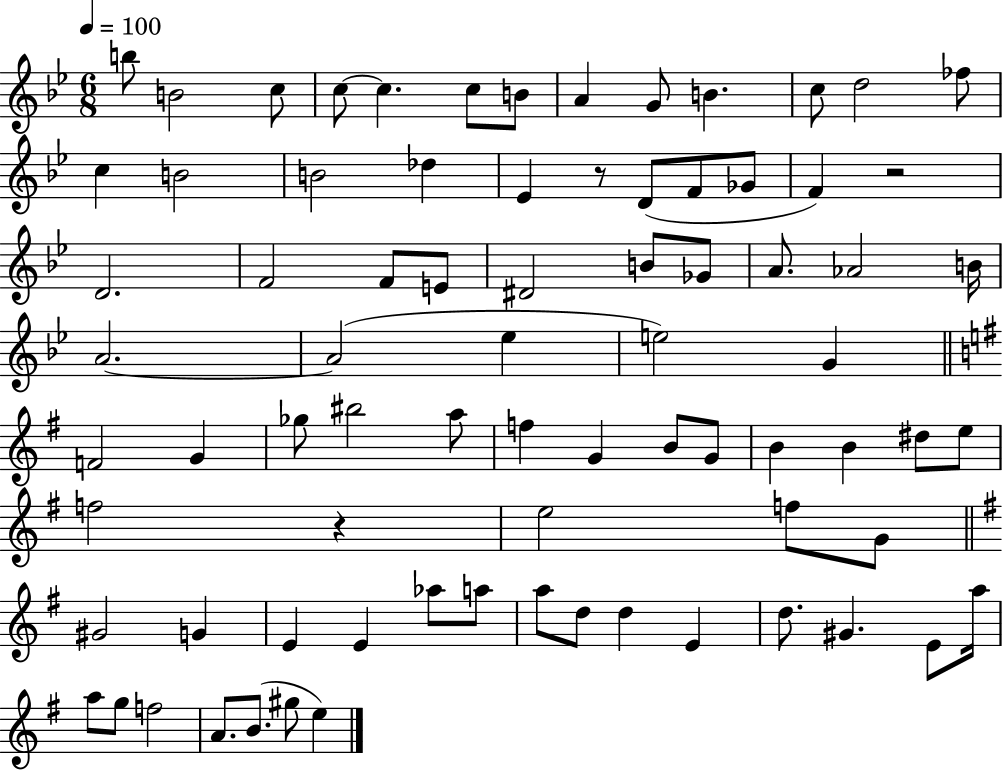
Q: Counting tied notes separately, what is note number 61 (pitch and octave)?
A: A5